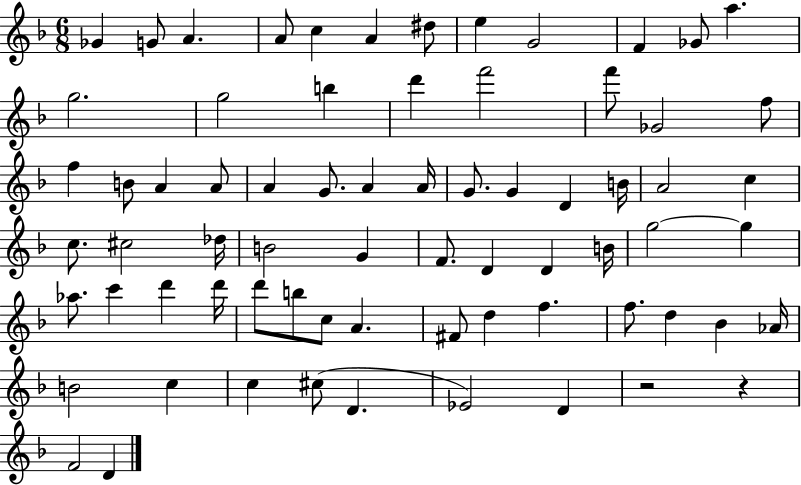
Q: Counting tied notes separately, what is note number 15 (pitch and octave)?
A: B5